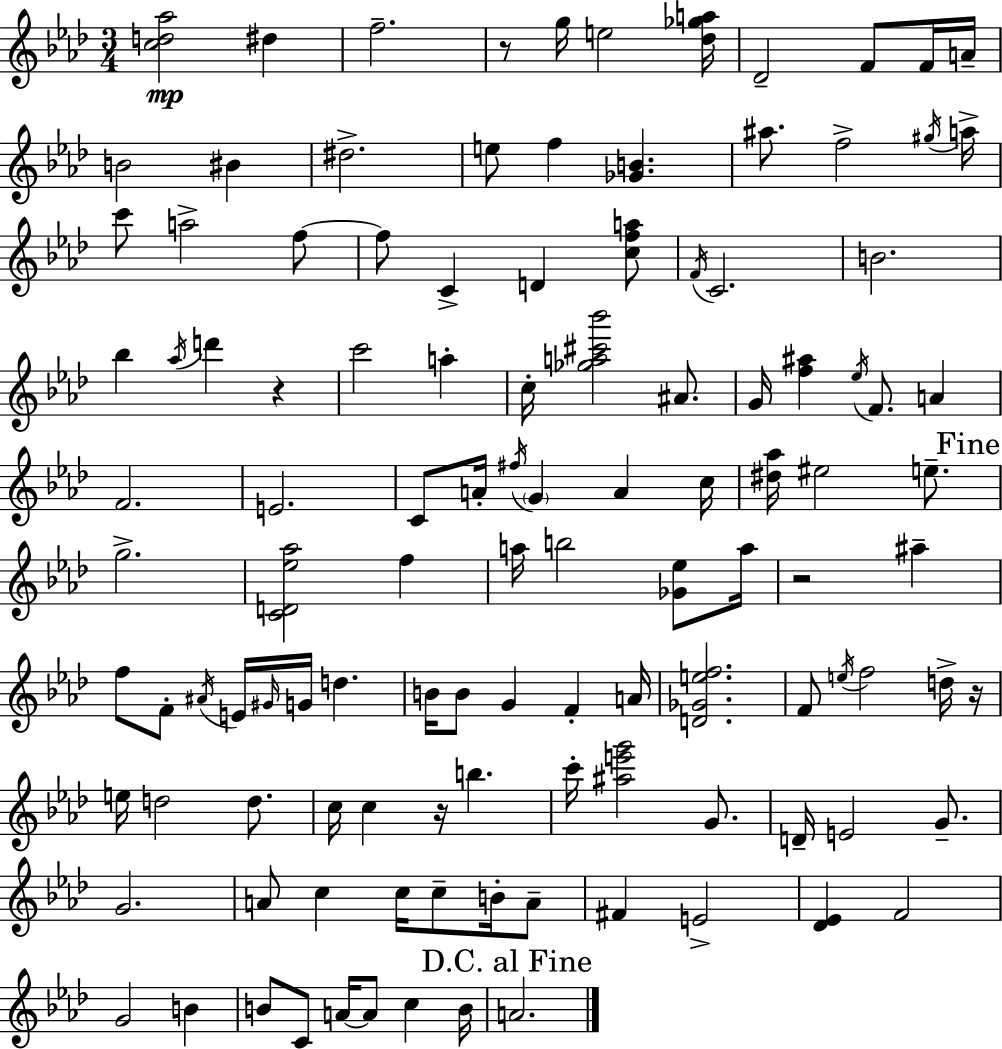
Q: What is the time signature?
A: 3/4